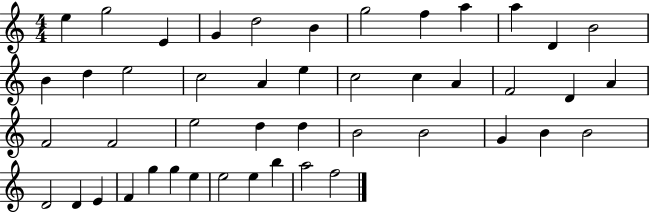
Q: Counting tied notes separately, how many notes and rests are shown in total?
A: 46